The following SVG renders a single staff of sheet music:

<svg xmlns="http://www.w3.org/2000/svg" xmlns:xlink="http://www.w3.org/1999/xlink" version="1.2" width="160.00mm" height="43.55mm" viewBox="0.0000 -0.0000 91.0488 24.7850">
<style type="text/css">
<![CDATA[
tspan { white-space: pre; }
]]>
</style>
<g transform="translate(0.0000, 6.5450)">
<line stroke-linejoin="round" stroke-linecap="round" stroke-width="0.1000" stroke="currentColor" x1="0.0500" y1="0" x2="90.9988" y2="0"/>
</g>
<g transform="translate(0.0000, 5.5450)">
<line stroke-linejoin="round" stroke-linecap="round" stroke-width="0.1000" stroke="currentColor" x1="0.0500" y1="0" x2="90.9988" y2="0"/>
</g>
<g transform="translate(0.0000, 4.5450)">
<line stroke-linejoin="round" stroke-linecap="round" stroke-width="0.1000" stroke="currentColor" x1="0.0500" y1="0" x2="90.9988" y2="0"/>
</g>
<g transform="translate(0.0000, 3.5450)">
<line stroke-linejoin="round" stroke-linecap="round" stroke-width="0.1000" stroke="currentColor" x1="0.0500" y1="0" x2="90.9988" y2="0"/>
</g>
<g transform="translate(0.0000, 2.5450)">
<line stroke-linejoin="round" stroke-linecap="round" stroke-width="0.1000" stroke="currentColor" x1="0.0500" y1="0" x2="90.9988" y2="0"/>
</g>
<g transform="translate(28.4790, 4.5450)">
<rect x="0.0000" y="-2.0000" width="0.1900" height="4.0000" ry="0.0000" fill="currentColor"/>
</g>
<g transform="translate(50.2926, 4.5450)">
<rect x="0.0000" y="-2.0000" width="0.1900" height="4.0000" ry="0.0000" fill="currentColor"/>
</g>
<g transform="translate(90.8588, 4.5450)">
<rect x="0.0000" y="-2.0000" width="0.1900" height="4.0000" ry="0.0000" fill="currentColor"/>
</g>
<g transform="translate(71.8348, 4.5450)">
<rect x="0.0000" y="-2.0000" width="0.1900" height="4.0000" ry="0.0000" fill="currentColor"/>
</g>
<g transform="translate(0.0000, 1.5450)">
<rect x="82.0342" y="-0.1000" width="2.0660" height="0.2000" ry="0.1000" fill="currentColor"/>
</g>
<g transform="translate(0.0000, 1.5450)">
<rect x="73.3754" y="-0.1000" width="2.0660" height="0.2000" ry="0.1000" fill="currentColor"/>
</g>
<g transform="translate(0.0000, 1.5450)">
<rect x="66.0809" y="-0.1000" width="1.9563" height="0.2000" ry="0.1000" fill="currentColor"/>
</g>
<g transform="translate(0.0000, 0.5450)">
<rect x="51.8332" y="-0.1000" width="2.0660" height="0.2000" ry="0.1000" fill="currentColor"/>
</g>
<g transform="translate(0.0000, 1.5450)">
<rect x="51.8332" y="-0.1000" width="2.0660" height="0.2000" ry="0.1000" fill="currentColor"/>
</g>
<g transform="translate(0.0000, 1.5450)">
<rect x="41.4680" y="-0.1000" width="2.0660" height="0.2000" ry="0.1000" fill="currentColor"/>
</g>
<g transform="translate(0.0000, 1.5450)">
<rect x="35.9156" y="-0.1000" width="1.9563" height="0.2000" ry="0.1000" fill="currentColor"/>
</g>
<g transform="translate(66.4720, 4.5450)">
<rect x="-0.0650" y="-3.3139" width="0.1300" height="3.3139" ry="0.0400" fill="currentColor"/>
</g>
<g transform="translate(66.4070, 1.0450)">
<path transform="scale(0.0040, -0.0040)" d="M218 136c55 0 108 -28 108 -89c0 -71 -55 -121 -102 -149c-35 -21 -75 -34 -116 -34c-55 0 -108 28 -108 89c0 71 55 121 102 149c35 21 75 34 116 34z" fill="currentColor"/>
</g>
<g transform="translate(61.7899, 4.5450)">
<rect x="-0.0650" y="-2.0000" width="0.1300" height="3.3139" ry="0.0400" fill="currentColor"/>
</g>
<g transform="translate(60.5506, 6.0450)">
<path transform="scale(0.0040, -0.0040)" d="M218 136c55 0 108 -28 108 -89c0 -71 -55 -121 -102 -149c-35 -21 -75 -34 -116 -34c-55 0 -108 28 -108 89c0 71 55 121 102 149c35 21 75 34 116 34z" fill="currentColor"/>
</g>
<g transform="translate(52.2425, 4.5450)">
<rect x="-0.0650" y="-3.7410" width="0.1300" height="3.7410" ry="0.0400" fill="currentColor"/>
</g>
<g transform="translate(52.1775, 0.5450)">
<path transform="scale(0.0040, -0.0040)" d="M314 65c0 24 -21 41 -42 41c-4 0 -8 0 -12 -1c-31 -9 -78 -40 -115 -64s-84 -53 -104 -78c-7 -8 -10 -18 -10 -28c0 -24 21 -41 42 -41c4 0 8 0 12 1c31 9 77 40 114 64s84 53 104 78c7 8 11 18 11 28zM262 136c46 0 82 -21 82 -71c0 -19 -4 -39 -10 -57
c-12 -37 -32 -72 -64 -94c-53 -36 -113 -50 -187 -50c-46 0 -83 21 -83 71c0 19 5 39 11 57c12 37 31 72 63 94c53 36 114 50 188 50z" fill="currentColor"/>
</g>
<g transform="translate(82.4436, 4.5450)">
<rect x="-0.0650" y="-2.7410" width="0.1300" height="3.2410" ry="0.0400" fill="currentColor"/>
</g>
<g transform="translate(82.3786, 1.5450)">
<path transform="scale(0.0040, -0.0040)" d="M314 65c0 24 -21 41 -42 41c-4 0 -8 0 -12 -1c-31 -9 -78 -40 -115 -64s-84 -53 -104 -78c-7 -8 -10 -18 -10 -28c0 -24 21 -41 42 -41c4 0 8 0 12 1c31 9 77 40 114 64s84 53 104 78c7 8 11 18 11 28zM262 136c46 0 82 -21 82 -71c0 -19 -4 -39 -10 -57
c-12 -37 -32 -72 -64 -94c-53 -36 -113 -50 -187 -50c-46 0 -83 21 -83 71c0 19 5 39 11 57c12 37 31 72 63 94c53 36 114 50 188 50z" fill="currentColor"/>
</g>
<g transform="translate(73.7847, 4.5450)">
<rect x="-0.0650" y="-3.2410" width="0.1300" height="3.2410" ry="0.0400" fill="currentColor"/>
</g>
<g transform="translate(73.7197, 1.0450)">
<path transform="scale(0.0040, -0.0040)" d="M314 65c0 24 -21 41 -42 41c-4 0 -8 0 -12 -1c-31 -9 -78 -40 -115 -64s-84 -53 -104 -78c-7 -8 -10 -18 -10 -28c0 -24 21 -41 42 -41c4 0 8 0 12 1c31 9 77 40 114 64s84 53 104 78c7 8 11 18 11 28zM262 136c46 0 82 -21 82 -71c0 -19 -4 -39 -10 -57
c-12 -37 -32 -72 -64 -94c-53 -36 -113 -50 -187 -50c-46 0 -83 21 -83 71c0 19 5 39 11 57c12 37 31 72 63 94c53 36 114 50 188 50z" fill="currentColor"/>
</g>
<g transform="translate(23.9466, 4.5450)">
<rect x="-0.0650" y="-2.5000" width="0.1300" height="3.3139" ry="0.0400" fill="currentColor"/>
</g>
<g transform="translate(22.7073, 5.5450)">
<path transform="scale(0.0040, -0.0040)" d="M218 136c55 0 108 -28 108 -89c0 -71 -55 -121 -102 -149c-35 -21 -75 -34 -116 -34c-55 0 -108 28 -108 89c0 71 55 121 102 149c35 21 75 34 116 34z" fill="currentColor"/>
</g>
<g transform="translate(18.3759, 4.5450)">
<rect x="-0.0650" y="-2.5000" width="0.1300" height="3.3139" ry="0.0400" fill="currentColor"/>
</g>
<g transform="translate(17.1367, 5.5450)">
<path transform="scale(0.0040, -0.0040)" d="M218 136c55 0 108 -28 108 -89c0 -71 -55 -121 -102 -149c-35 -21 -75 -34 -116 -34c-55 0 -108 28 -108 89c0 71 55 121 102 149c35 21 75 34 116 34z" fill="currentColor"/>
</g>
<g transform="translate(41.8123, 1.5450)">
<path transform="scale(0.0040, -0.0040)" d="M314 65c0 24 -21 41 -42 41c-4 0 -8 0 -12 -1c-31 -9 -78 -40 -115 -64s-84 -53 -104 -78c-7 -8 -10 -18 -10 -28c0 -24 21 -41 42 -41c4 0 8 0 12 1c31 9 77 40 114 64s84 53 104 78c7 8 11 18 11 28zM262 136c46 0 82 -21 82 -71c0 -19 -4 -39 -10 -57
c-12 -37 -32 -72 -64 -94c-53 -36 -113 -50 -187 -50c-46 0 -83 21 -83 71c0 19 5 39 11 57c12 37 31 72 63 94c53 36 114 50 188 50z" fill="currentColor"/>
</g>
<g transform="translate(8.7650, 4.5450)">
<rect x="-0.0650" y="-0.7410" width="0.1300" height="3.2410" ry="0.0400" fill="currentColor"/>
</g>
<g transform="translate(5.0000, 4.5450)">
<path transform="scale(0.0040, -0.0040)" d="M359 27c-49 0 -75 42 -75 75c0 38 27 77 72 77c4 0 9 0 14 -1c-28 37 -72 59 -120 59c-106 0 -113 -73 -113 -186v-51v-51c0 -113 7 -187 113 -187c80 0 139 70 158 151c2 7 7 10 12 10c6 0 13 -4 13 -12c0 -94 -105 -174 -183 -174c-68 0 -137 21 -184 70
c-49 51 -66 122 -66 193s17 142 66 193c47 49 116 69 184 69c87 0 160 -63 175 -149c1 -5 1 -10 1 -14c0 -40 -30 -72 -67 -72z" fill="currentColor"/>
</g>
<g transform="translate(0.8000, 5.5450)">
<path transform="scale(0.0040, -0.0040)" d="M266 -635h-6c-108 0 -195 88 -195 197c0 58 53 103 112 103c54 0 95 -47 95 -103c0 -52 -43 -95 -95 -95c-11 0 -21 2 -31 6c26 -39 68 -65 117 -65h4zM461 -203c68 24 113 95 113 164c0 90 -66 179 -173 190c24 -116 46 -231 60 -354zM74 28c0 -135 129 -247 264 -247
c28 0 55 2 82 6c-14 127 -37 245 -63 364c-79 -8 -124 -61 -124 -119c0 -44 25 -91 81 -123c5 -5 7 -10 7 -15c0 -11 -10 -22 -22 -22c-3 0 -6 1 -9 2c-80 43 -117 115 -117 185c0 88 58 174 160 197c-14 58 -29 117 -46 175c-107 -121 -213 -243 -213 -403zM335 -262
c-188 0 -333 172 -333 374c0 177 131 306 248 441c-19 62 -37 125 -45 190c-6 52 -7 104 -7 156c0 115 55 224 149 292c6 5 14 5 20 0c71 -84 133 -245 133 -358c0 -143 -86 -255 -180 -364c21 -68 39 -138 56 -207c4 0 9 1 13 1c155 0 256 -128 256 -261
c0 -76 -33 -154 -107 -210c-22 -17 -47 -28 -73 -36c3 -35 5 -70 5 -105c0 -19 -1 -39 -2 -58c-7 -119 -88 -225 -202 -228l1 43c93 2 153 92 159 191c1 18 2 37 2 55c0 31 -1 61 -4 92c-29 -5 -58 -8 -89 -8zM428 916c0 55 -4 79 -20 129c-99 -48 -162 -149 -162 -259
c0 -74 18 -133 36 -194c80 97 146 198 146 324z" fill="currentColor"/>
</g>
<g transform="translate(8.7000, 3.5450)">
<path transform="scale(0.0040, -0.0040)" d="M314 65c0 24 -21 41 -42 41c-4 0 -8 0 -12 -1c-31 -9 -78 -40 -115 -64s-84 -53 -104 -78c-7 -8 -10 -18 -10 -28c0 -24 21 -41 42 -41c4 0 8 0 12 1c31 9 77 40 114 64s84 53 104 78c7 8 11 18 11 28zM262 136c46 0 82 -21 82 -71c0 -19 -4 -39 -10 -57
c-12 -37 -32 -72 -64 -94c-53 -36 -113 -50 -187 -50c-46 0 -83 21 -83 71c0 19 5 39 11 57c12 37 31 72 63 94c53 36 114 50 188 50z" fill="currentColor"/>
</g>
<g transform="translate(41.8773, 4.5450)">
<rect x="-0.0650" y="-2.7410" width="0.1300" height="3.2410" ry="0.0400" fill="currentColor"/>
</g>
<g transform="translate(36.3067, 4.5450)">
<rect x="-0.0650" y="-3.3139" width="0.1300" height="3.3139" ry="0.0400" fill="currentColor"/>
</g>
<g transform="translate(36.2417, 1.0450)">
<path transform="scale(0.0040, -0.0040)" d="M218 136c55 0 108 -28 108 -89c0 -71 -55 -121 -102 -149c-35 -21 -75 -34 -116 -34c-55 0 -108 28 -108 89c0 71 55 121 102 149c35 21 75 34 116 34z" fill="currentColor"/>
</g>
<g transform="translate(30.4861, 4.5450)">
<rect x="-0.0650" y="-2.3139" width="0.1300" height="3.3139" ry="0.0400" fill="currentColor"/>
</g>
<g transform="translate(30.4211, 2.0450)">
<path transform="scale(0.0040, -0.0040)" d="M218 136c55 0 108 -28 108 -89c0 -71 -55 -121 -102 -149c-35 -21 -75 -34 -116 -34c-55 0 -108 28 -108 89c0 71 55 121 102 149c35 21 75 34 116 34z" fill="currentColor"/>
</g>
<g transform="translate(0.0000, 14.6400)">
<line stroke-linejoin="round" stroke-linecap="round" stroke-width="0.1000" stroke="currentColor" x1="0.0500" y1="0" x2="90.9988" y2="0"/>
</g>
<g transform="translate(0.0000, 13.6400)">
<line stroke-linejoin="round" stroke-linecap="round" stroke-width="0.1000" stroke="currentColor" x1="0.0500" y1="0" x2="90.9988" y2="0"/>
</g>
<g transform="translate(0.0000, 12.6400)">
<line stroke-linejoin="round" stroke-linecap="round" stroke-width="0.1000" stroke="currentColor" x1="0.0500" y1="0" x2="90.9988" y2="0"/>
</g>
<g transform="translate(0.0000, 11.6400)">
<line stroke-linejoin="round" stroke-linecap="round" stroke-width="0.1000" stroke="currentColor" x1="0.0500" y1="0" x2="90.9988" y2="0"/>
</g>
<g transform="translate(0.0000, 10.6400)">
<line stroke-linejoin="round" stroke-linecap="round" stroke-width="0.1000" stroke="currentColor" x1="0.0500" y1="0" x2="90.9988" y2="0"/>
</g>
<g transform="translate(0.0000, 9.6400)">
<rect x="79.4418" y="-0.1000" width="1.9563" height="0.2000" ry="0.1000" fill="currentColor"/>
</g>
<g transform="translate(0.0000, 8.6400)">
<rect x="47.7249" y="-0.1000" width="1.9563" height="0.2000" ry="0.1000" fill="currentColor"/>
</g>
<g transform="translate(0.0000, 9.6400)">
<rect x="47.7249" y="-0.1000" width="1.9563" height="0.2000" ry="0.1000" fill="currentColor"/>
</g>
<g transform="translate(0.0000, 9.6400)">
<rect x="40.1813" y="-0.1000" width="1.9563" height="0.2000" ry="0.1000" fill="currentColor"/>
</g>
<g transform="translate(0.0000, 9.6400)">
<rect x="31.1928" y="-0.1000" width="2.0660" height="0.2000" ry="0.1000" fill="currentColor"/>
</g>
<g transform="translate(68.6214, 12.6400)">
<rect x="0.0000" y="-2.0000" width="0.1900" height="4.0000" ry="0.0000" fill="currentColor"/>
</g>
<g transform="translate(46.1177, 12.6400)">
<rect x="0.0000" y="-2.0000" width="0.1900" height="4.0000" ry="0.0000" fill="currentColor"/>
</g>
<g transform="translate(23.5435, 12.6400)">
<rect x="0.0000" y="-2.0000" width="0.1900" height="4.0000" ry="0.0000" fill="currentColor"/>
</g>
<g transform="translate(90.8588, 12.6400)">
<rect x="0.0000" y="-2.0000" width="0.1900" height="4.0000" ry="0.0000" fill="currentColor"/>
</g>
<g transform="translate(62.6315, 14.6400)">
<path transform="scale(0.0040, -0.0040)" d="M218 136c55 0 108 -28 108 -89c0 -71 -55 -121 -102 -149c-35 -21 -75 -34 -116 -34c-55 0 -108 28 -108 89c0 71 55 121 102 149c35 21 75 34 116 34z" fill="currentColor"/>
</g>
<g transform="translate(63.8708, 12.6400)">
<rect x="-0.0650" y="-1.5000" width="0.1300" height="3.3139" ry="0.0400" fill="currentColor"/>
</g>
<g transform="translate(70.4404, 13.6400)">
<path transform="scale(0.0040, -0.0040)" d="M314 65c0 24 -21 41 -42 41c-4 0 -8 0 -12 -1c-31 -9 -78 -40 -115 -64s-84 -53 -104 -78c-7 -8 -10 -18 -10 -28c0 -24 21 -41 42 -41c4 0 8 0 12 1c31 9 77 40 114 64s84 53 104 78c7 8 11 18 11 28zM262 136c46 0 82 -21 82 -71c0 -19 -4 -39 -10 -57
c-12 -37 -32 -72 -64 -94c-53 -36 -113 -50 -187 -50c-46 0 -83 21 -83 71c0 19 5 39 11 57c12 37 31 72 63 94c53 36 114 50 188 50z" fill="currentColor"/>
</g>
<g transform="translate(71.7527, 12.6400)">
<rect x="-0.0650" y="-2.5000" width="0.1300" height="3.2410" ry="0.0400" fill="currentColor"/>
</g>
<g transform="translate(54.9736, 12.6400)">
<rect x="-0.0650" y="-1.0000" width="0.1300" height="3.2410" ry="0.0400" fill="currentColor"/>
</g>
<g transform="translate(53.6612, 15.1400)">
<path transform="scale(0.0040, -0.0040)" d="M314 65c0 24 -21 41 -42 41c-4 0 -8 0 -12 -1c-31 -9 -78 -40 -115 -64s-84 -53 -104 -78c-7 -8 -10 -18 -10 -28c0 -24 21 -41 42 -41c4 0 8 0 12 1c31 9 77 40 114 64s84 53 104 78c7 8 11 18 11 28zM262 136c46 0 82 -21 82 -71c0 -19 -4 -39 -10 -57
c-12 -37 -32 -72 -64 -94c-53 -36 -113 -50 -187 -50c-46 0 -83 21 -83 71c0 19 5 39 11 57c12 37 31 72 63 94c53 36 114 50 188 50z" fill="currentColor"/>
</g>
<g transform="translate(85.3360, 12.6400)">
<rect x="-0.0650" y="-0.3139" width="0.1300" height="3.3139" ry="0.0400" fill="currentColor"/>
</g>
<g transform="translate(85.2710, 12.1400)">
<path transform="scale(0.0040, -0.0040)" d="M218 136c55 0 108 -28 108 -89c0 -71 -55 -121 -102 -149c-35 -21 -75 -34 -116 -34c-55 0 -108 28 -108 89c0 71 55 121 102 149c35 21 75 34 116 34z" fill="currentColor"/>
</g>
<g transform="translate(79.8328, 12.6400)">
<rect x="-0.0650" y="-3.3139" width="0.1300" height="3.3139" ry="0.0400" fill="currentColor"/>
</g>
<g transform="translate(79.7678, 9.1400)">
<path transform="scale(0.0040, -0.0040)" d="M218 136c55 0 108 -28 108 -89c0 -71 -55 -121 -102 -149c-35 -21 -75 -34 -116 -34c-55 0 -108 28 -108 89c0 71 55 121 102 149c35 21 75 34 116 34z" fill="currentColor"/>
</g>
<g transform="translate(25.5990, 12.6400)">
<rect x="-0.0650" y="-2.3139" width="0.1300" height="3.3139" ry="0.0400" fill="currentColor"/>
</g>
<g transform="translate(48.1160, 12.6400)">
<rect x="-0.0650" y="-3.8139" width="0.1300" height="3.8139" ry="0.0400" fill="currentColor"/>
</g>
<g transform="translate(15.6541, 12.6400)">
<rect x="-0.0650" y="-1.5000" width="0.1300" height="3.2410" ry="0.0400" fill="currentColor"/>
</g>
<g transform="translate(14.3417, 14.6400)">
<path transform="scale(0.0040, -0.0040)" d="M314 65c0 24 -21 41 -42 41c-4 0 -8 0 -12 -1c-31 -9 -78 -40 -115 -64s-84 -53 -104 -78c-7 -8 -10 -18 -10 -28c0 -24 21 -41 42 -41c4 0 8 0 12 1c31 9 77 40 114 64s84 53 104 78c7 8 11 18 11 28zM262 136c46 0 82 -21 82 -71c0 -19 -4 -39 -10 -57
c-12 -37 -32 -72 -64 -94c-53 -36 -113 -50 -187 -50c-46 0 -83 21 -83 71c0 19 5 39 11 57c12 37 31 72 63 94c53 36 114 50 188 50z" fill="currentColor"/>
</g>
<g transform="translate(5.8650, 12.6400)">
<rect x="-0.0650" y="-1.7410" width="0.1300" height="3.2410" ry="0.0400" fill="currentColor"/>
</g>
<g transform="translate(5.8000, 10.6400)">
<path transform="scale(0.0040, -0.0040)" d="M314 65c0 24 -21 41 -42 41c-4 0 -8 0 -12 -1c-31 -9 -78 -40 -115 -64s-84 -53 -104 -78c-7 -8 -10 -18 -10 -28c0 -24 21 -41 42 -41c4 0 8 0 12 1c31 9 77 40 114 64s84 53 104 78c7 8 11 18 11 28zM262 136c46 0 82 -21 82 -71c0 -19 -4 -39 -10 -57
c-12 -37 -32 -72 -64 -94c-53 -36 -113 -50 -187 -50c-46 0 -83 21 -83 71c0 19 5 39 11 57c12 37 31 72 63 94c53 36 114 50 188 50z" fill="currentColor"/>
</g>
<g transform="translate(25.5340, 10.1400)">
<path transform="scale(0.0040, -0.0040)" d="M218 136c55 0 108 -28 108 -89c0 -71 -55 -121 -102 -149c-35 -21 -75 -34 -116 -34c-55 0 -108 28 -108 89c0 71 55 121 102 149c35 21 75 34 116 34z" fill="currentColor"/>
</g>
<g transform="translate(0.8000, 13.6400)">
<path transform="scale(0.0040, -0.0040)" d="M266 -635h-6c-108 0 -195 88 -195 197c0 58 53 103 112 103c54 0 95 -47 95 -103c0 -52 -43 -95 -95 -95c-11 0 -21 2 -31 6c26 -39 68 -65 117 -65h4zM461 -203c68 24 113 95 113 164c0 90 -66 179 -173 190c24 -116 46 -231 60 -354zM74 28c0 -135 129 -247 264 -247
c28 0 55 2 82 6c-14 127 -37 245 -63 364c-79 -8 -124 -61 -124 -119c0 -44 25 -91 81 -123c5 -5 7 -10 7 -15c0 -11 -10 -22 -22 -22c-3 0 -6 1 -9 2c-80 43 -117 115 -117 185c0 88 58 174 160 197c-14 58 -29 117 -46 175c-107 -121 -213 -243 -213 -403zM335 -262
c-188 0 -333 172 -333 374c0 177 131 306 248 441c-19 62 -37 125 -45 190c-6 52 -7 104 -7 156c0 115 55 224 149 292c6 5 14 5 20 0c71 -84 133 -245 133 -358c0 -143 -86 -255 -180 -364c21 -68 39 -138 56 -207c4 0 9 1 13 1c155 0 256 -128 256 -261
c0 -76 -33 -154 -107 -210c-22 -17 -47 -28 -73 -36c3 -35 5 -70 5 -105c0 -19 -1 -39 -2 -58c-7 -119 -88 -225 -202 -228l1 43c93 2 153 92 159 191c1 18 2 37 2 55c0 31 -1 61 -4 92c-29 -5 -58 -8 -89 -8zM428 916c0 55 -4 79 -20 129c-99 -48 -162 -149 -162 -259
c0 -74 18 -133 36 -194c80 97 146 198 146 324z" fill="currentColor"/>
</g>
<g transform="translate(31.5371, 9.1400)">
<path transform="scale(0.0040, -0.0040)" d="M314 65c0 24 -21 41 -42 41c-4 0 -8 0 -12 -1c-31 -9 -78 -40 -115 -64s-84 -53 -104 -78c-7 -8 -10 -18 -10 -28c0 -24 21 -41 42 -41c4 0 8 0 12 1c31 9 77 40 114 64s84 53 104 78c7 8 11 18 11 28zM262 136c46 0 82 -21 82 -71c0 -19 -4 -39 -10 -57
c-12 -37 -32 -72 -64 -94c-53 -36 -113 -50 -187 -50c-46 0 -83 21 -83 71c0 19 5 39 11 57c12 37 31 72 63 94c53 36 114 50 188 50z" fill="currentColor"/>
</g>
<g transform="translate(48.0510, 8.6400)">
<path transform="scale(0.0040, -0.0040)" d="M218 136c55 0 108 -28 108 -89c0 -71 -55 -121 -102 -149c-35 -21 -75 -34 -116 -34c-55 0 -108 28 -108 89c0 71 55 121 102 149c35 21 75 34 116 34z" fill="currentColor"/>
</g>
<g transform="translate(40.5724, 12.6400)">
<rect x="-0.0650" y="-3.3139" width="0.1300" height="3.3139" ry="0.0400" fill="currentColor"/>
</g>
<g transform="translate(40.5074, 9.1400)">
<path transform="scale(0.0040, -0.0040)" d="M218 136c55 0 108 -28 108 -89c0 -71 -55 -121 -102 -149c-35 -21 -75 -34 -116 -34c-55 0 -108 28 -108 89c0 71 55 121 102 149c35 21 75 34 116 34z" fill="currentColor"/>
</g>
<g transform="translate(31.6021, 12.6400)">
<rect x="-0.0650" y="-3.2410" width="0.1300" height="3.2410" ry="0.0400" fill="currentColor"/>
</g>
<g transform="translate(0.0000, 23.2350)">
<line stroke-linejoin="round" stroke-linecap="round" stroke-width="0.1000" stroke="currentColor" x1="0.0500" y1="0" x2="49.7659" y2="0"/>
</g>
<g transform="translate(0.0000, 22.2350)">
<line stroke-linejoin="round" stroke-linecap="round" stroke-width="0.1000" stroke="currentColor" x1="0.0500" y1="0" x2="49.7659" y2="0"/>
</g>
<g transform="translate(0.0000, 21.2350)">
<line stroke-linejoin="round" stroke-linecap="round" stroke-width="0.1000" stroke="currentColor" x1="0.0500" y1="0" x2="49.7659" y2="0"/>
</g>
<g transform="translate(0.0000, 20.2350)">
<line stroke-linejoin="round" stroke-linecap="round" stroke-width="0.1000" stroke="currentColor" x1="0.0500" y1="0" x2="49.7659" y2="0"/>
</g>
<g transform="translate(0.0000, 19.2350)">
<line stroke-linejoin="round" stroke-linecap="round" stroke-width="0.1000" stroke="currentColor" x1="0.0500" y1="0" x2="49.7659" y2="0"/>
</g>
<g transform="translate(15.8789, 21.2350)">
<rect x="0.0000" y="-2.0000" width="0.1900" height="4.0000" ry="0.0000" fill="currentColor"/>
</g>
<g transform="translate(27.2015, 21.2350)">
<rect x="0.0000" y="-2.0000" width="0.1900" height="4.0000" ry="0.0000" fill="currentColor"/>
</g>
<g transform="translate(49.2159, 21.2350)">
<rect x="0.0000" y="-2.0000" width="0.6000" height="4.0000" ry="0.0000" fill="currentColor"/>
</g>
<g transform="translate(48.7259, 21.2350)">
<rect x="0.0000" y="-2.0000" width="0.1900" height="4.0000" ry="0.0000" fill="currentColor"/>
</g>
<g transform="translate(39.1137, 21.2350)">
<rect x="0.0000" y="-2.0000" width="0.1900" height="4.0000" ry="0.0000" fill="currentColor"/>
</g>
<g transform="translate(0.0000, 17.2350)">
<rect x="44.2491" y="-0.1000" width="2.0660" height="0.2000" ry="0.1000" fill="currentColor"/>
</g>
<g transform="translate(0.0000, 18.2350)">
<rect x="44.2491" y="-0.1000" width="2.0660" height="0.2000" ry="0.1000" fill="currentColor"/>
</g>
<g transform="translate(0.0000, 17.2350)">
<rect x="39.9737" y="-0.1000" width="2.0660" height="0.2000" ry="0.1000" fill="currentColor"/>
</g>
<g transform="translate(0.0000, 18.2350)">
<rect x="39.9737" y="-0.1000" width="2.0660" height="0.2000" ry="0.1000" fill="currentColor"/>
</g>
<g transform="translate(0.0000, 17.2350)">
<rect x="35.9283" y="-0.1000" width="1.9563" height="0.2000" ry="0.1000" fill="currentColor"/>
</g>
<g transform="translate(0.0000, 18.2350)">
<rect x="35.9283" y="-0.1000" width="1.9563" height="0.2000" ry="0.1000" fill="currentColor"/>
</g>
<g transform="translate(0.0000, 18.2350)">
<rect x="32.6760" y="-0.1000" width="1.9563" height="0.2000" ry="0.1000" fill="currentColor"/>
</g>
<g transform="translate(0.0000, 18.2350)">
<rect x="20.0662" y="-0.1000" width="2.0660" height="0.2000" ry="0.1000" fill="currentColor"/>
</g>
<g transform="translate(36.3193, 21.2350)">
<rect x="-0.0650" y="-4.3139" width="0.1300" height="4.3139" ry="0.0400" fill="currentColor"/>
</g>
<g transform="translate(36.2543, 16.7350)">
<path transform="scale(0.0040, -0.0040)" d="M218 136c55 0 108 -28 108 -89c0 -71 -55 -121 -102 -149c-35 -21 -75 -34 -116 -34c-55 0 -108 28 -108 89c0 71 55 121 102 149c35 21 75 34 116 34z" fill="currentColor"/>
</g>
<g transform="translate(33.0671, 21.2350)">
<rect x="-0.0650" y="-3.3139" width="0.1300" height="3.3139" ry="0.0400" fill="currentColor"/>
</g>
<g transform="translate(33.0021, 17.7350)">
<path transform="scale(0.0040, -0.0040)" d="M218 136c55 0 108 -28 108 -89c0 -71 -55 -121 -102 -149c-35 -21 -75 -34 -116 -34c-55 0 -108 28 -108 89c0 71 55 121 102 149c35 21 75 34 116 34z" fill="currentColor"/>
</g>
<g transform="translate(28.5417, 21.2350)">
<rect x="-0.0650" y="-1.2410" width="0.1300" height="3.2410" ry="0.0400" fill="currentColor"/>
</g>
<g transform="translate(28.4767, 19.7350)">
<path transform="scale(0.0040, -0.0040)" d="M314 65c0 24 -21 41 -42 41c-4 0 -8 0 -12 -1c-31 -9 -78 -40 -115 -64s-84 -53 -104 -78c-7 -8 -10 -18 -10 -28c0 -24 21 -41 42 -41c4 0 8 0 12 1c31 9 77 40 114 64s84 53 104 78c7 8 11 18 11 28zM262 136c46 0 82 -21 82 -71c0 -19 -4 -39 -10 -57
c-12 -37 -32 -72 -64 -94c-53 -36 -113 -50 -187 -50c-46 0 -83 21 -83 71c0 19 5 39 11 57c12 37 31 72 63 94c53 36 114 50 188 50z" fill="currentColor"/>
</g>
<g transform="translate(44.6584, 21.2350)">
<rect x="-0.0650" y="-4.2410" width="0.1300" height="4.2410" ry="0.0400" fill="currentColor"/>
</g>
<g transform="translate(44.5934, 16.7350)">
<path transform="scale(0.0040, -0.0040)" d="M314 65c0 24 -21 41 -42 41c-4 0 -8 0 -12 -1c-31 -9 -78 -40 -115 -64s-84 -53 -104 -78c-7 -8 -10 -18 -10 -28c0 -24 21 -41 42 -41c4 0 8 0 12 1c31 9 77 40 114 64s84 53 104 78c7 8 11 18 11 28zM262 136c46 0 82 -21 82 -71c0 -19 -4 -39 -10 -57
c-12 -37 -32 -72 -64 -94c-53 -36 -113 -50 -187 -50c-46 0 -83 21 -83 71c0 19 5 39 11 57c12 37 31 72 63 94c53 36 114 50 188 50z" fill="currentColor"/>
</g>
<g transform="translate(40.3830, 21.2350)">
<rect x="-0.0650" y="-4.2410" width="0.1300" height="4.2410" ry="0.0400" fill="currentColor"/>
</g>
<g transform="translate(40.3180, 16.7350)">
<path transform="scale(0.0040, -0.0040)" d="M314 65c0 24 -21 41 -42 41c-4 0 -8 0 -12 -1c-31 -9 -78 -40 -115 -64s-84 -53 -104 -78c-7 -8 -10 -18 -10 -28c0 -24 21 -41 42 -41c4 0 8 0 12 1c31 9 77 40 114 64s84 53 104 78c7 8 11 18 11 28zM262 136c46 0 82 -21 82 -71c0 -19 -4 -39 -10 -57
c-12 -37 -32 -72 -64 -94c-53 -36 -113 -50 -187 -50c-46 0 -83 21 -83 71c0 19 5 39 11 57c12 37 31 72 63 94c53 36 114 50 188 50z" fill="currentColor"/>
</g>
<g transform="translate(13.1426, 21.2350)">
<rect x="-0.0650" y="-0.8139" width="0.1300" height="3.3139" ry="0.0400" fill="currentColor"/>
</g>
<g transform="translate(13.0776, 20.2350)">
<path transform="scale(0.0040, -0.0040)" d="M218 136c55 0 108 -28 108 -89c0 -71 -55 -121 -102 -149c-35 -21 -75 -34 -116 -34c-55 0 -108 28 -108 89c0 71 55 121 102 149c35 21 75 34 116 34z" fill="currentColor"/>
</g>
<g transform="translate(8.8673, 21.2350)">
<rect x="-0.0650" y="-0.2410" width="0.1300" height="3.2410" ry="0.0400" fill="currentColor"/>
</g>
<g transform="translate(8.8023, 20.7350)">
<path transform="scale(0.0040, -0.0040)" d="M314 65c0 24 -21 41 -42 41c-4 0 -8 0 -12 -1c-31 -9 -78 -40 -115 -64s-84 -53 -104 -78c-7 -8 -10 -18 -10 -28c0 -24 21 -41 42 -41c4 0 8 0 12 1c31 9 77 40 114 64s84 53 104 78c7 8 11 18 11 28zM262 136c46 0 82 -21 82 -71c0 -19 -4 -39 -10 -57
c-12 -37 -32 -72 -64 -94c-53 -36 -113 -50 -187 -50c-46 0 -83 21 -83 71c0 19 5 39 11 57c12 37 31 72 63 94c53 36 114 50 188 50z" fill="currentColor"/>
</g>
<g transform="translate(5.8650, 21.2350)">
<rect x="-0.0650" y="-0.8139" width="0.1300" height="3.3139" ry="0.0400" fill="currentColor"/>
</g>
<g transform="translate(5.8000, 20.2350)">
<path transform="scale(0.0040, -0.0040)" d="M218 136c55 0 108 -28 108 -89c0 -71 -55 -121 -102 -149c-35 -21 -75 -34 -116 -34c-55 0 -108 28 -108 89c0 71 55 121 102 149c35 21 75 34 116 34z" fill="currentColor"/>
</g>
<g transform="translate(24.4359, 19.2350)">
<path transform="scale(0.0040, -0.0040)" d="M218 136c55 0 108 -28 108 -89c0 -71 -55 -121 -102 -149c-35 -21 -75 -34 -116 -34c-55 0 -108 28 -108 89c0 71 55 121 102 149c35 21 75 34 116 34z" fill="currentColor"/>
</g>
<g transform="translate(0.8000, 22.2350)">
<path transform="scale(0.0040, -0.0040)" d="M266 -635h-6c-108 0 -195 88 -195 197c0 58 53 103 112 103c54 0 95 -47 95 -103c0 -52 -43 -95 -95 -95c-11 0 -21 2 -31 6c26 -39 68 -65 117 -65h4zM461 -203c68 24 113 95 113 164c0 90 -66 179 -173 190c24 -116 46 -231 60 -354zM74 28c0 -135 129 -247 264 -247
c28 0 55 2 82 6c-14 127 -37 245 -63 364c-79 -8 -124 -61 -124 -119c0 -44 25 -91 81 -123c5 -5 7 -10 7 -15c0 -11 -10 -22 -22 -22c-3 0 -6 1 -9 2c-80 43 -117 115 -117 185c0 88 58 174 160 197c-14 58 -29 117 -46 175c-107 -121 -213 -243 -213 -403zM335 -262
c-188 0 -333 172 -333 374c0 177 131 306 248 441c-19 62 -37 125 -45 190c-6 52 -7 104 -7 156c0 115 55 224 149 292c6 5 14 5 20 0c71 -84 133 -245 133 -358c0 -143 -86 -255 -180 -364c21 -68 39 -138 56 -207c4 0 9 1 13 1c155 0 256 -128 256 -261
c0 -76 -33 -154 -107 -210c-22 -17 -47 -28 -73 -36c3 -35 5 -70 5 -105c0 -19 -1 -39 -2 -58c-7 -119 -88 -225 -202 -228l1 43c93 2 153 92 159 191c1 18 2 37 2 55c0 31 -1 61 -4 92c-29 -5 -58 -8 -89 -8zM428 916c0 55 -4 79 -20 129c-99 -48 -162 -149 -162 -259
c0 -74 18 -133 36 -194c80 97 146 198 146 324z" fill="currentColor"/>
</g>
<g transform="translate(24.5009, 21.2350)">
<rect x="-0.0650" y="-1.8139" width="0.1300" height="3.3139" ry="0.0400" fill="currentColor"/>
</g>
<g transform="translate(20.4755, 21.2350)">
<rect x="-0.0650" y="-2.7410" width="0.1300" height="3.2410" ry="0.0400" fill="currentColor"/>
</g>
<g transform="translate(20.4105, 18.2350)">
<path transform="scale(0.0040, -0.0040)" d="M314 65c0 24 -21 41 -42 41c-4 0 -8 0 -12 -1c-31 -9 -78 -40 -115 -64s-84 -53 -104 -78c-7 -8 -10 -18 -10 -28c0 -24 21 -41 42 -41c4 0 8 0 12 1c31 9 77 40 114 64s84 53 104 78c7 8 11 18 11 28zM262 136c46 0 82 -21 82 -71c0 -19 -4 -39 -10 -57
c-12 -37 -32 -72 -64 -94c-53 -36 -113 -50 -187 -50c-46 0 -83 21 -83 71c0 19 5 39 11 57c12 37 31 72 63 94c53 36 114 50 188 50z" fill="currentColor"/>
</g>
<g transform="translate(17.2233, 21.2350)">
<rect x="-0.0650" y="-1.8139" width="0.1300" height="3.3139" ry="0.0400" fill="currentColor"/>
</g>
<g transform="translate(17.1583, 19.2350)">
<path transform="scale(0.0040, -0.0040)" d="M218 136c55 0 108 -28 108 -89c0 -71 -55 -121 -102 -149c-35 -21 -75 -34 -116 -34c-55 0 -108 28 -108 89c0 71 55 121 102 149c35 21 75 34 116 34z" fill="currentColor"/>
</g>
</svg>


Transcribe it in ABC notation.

X:1
T:
M:C
L:1/8
K:C
d4 G2 G2 | g2 b2 a4 | c'4 F2 b2 | b4 a4 |
f4 E4 | g2 b4 b2 | c'2 D4 E2 | G4 b2 c2 |
d2 c4 d2 | f2 a4 f2 | e4 b2 d'2 | d'4 d'4 |]